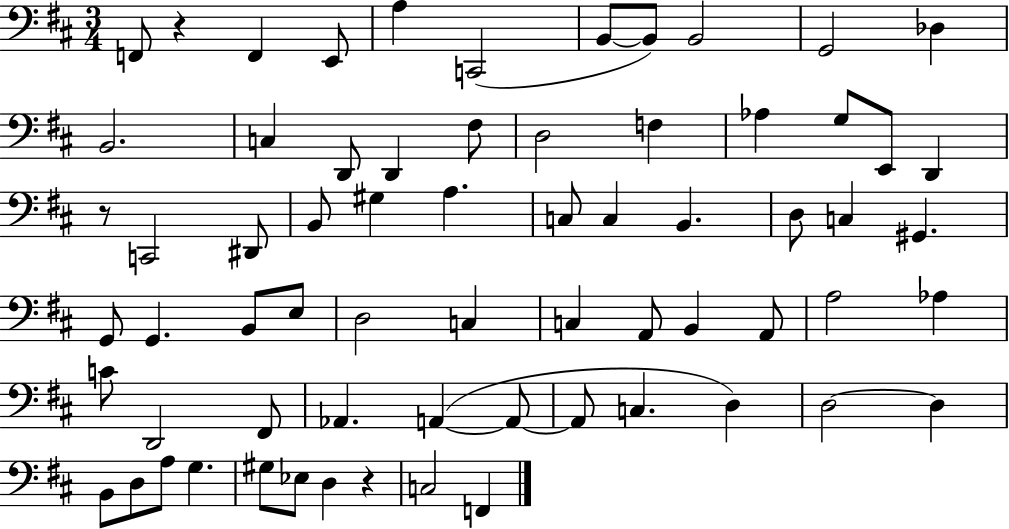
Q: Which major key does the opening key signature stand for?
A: D major